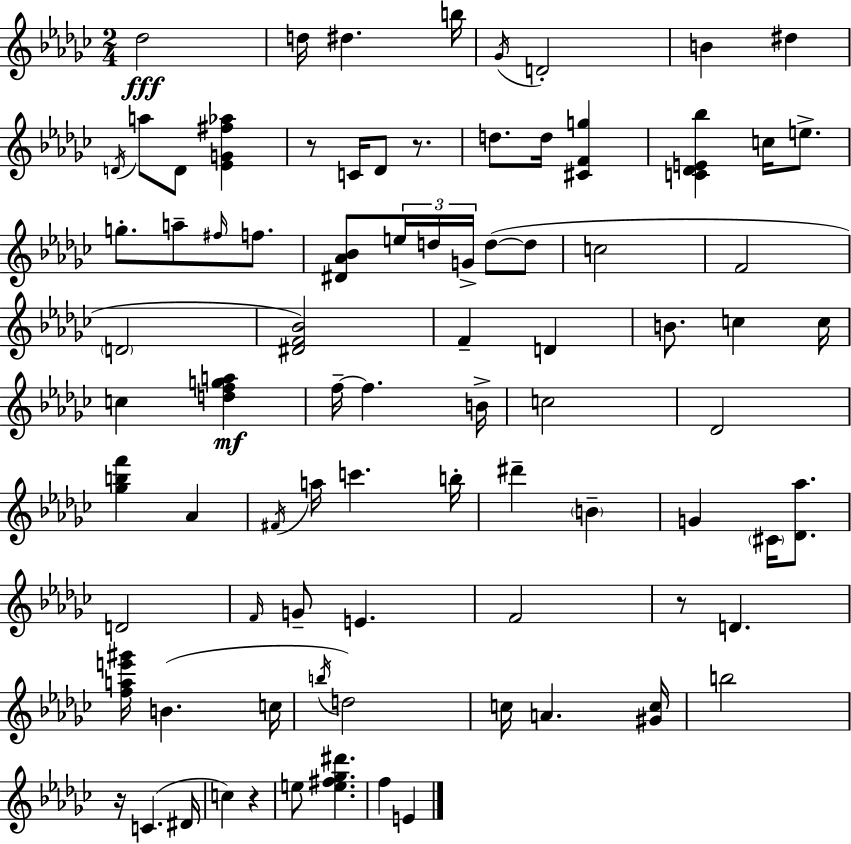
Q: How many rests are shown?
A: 5